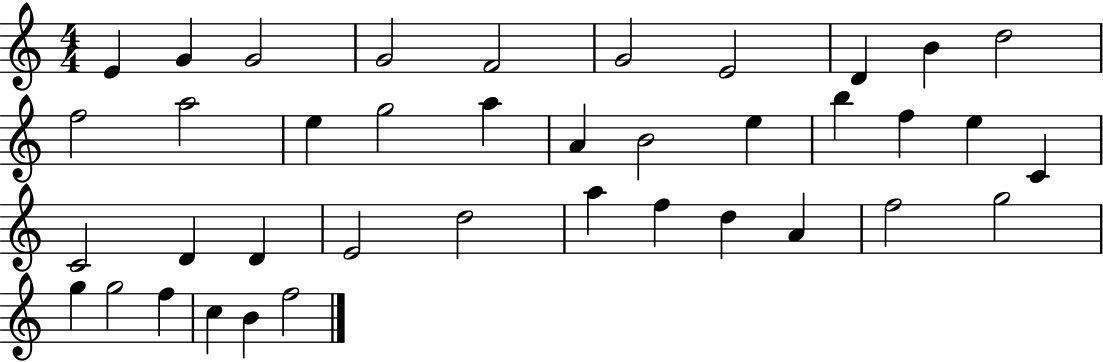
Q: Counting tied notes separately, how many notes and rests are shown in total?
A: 39